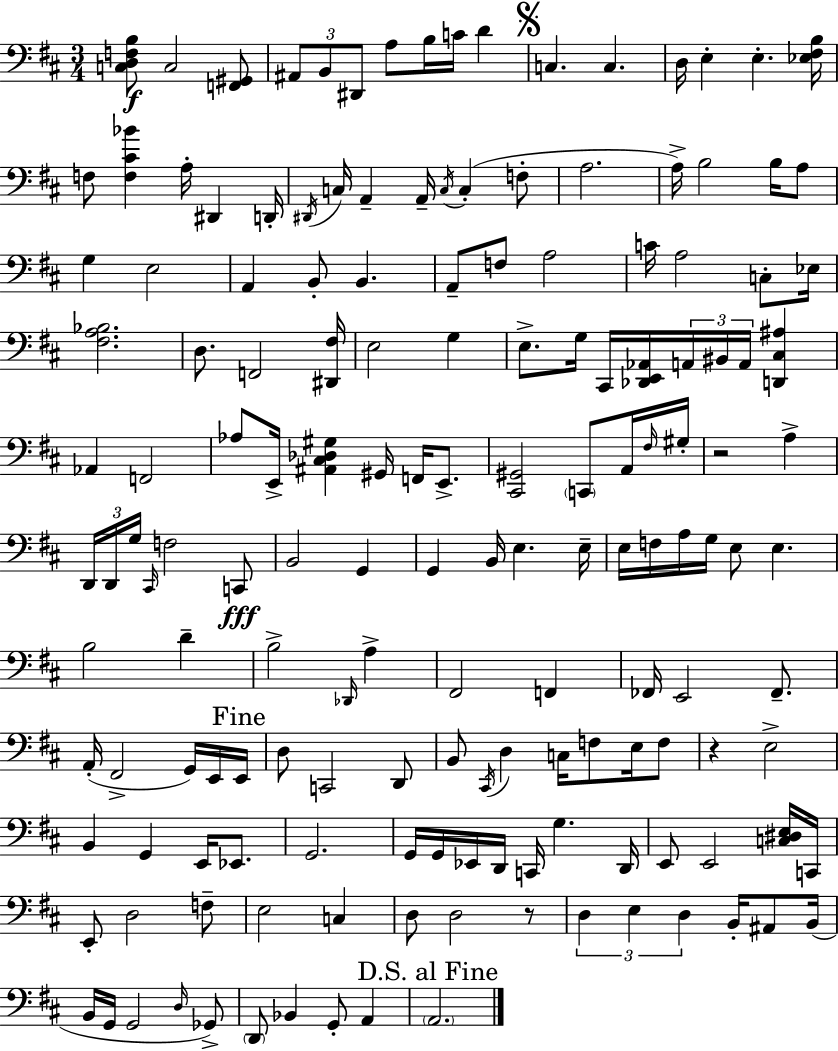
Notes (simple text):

[C3,D3,F3,B3]/e C3/h [F2,G#2]/e 3(A#2/e B2/e D#2/e) A3/e B3/s C4/s D4/q C3/q. C3/q. D3/s E3/q E3/q. [Eb3,F#3,B3]/s F3/e [F3,C#4,Bb4]/q A3/s D#2/q D2/s {D#2/s} C3/s A2/q A2/s {C3/s} C3/q F3/e A3/h. A3/s B3/h B3/s A3/e G3/q E3/h A2/q B2/e B2/q. A2/e F3/e A3/h C4/s A3/h C3/e Eb3/s [F#3,A3,Bb3]/h. D3/e. F2/h [D#2,F#3]/s E3/h G3/q E3/e. G3/s C#2/s [Db2,E2,Ab2]/s 3(A2/s B#2/s A2/s) [D2,C#3,A#3]/q Ab2/q F2/h Ab3/e E2/s [A#2,C#3,Db3,G#3]/q G#2/s F2/s E2/e. [C#2,G#2]/h C2/e A2/s {F#3/s} G#3/s R/h A3/q 3(D2/s D2/s G3/s) {C#2/s} F3/h C2/e B2/h G2/q G2/q B2/s E3/q. E3/s E3/s F3/s A3/s G3/s E3/e E3/q. B3/h D4/q B3/h {Db2/s} A3/q F#2/h F2/q Fb2/s E2/h Fb2/e. A2/s F#2/h G2/s E2/s E2/s D3/e C2/h D2/e B2/e {C#2/s} D3/q C3/s F3/e E3/s F3/e R/q E3/h B2/q G2/q E2/s Eb2/e. G2/h. G2/s G2/s Eb2/s D2/s C2/s G3/q. D2/s E2/e E2/h [C3,D#3,E3]/s C2/s E2/e D3/h F3/e E3/h C3/q D3/e D3/h R/e 3(D3/q E3/q D3/q) B2/s A#2/e B2/s B2/s G2/s G2/h {D3/s} Gb2/e D2/e Bb2/q G2/e A2/q A2/h.